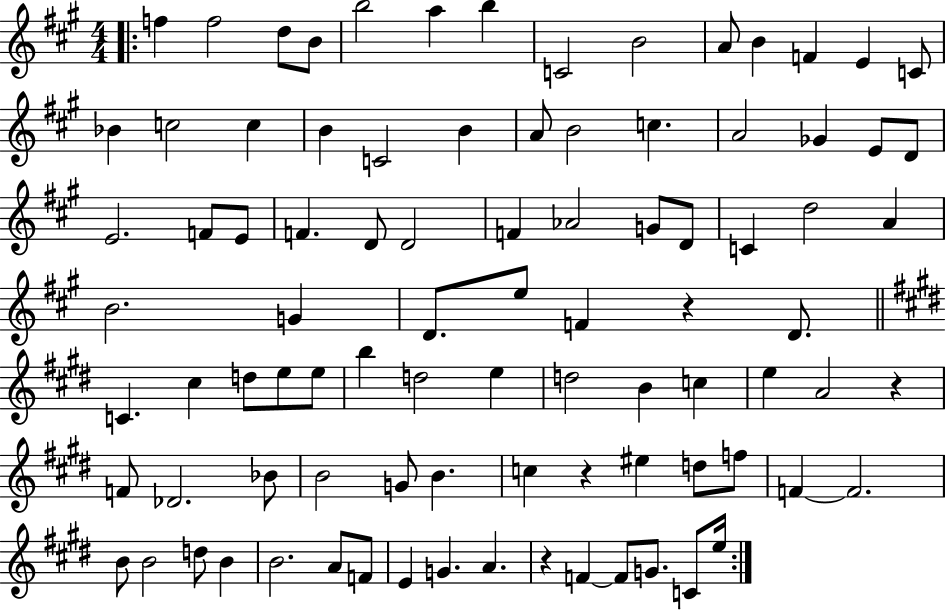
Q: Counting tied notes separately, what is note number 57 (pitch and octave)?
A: C5